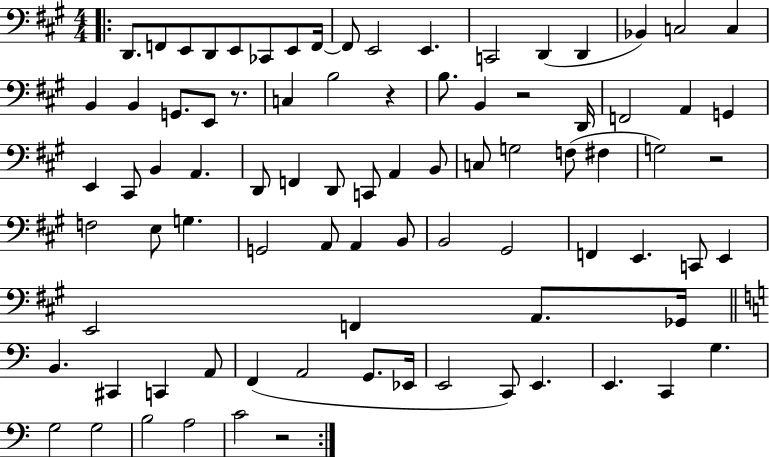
{
  \clef bass
  \numericTimeSignature
  \time 4/4
  \key a \major
  \repeat volta 2 { \bar ".|:" d,8. f,8 e,8 d,8 e,8 ces,8 e,8 f,16~ | f,8 e,2 e,4. | c,2 d,4( d,4 | bes,4) c2 c4 | \break b,4 b,4 g,8. e,8 r8. | c4 b2 r4 | b8. b,4 r2 d,16 | f,2 a,4 g,4 | \break e,4 cis,8 b,4 a,4. | d,8 f,4 d,8 c,8 a,4 b,8 | c8 g2 f8( fis4 | g2) r2 | \break f2 e8 g4. | g,2 a,8 a,4 b,8 | b,2 gis,2 | f,4 e,4. c,8 e,4 | \break e,2 f,4 a,8. ges,16 | \bar "||" \break \key a \minor b,4. cis,4 c,4 a,8 | f,4( a,2 g,8. ees,16 | e,2 c,8) e,4. | e,4. c,4 g4. | \break g2 g2 | b2 a2 | c'2 r2 | }
}